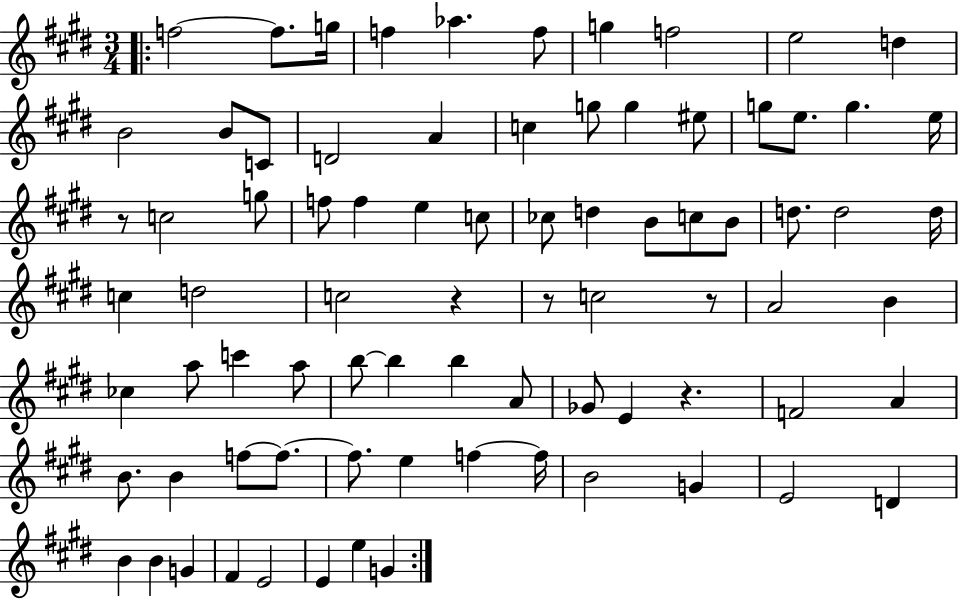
{
  \clef treble
  \numericTimeSignature
  \time 3/4
  \key e \major
  \repeat volta 2 { \bar ".|:" f''2~ f''8. g''16 | f''4 aes''4. f''8 | g''4 f''2 | e''2 d''4 | \break b'2 b'8 c'8 | d'2 a'4 | c''4 g''8 g''4 eis''8 | g''8 e''8. g''4. e''16 | \break r8 c''2 g''8 | f''8 f''4 e''4 c''8 | ces''8 d''4 b'8 c''8 b'8 | d''8. d''2 d''16 | \break c''4 d''2 | c''2 r4 | r8 c''2 r8 | a'2 b'4 | \break ces''4 a''8 c'''4 a''8 | b''8~ b''4 b''4 a'8 | ges'8 e'4 r4. | f'2 a'4 | \break b'8. b'4 f''8~ f''8.~ | f''8. e''4 f''4~ f''16 | b'2 g'4 | e'2 d'4 | \break b'4 b'4 g'4 | fis'4 e'2 | e'4 e''4 g'4 | }
}